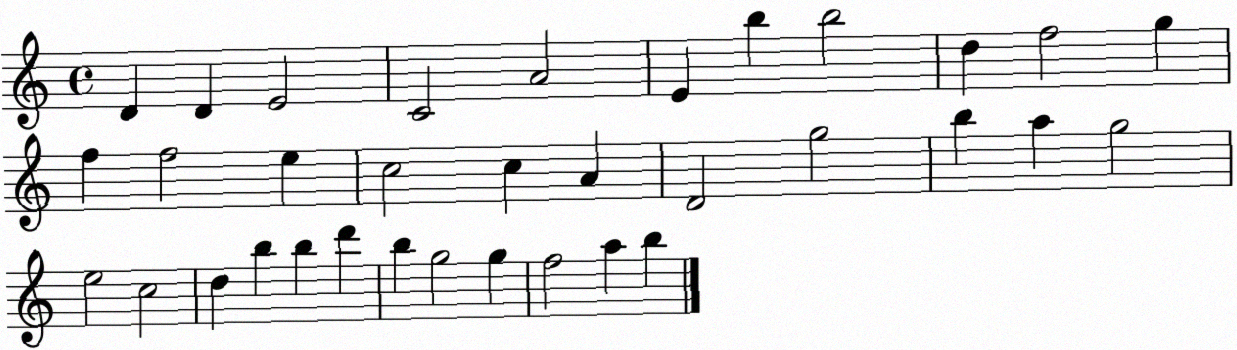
X:1
T:
M:C
L:1/8
K:C
D2 D2 E4 | C4 A4 | E2 b2 b4 | d2 f4 g2 |
f2 f4 e2 | c4 c2 A2 | D4 g4 | b2 a2 g4 |
e4 c4 | d2 b2 b2 d'2 | b2 g4 g2 | f4 a2 b2 |]